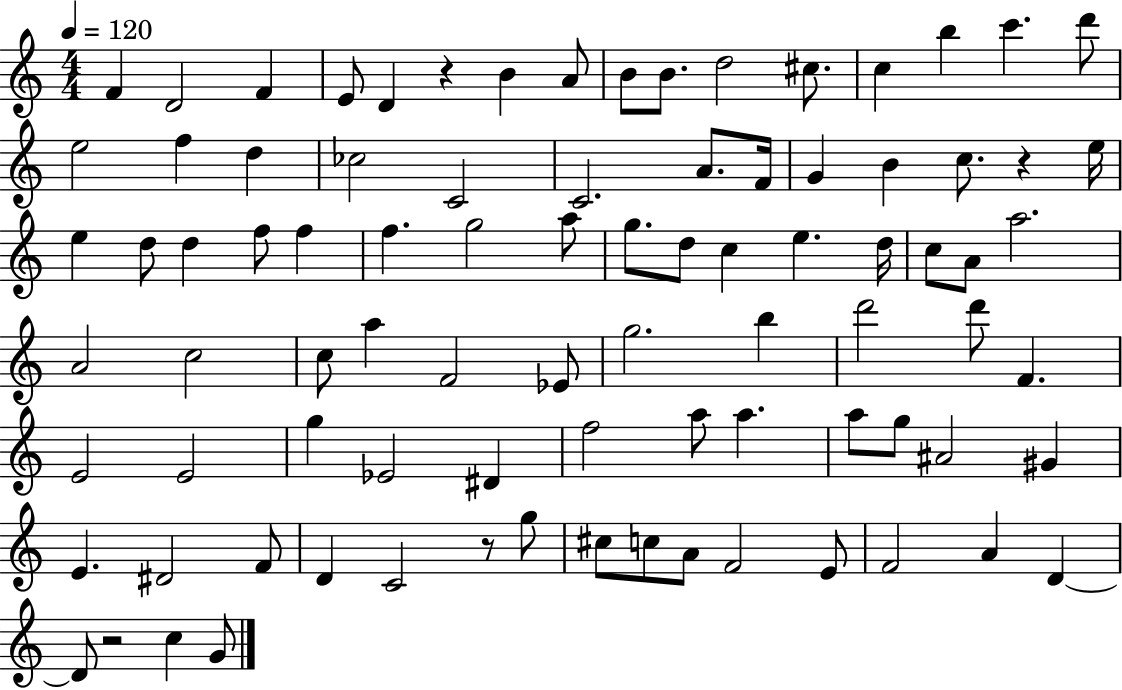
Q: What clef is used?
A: treble